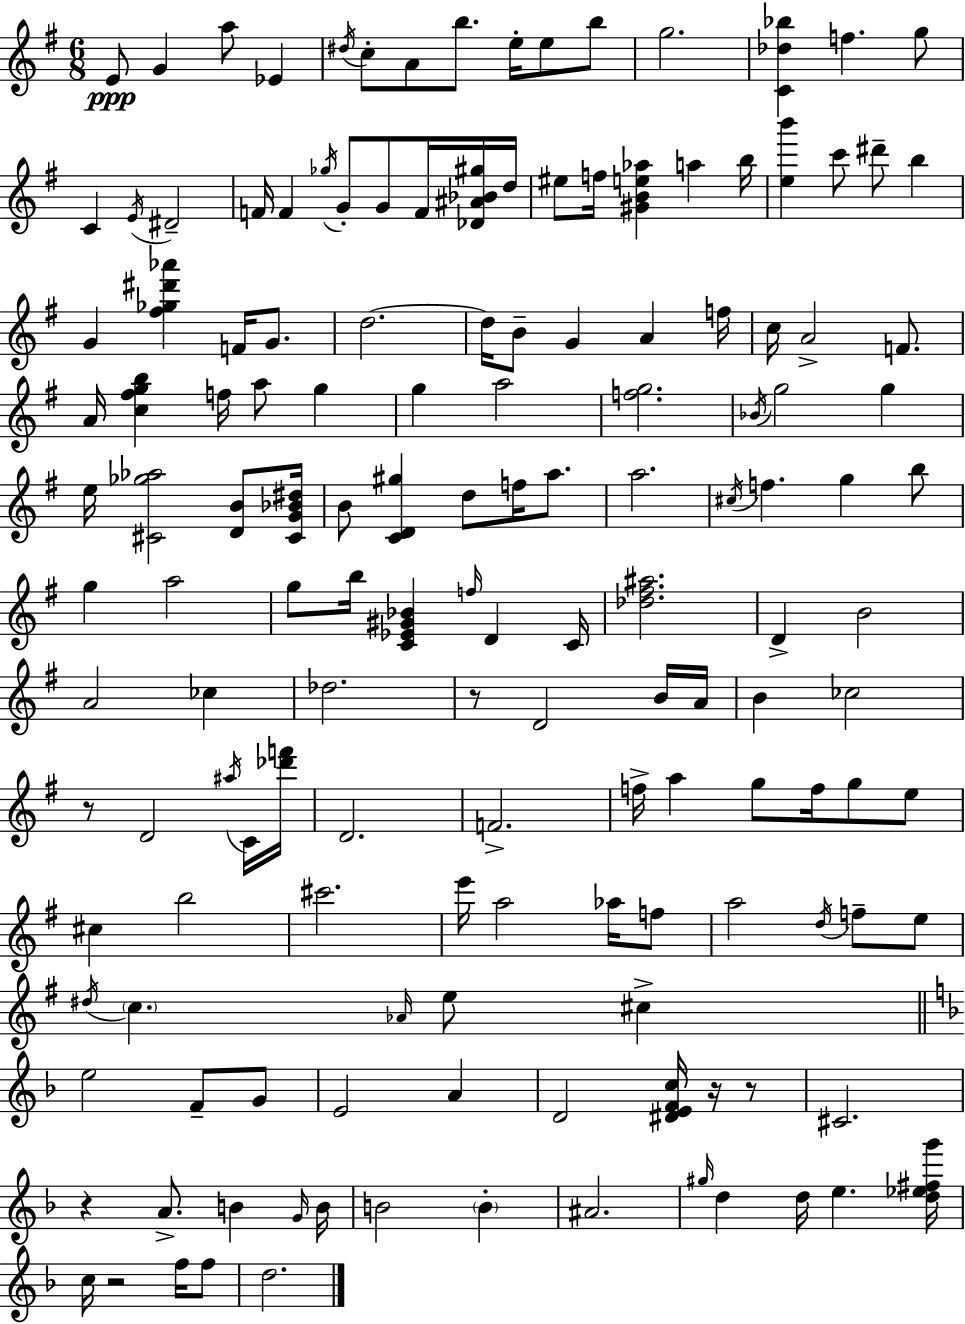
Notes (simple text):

E4/e G4/q A5/e Eb4/q {D#5/s} C5/e A4/e B5/e. E5/s E5/e B5/e G5/h. [C4,Db5,Bb5]/q F5/q. G5/e C4/q {E4/s} D#4/h F4/s F4/q {Gb5/s} G4/e G4/e F4/s [Db4,A#4,Bb4,G#5]/s D5/s E#5/e F5/s [G#4,B4,E5,Ab5]/q A5/q B5/s [E5,B6]/q C6/e D#6/e B5/q G4/q [F#5,Gb5,D#6,Ab6]/q F4/s G4/e. D5/h. D5/s B4/e G4/q A4/q F5/s C5/s A4/h F4/e. A4/s [C5,F#5,G5,B5]/q F5/s A5/e G5/q G5/q A5/h [F5,G5]/h. {Bb4/s} G5/h G5/q E5/s [C#4,Gb5,Ab5]/h [D4,B4]/e [C#4,G4,Bb4,D#5]/s B4/e [C4,D4,G#5]/q D5/e F5/s A5/e. A5/h. {C#5/s} F5/q. G5/q B5/e G5/q A5/h G5/e B5/s [C4,Eb4,G#4,Bb4]/q {F5/s} D4/q C4/s [Db5,F#5,A#5]/h. D4/q B4/h A4/h Cb5/q Db5/h. R/e D4/h B4/s A4/s B4/q Cb5/h R/e D4/h {A#5/s} C4/s [Db6,F6]/s D4/h. F4/h. F5/s A5/q G5/e F5/s G5/e E5/e C#5/q B5/h C#6/h. E6/s A5/h Ab5/s F5/e A5/h {D5/s} F5/e E5/e {D#5/s} C5/q. {Ab4/s} E5/e C#5/q E5/h F4/e G4/e E4/h A4/q D4/h [D#4,E4,F4,C5]/s R/s R/e C#4/h. R/q A4/e. B4/q {G4/s} B4/s B4/h B4/q A#4/h. {G#5/s} D5/q D5/s E5/q. [D5,Eb5,F#5,G6]/s C5/s R/h F5/s F5/e D5/h.